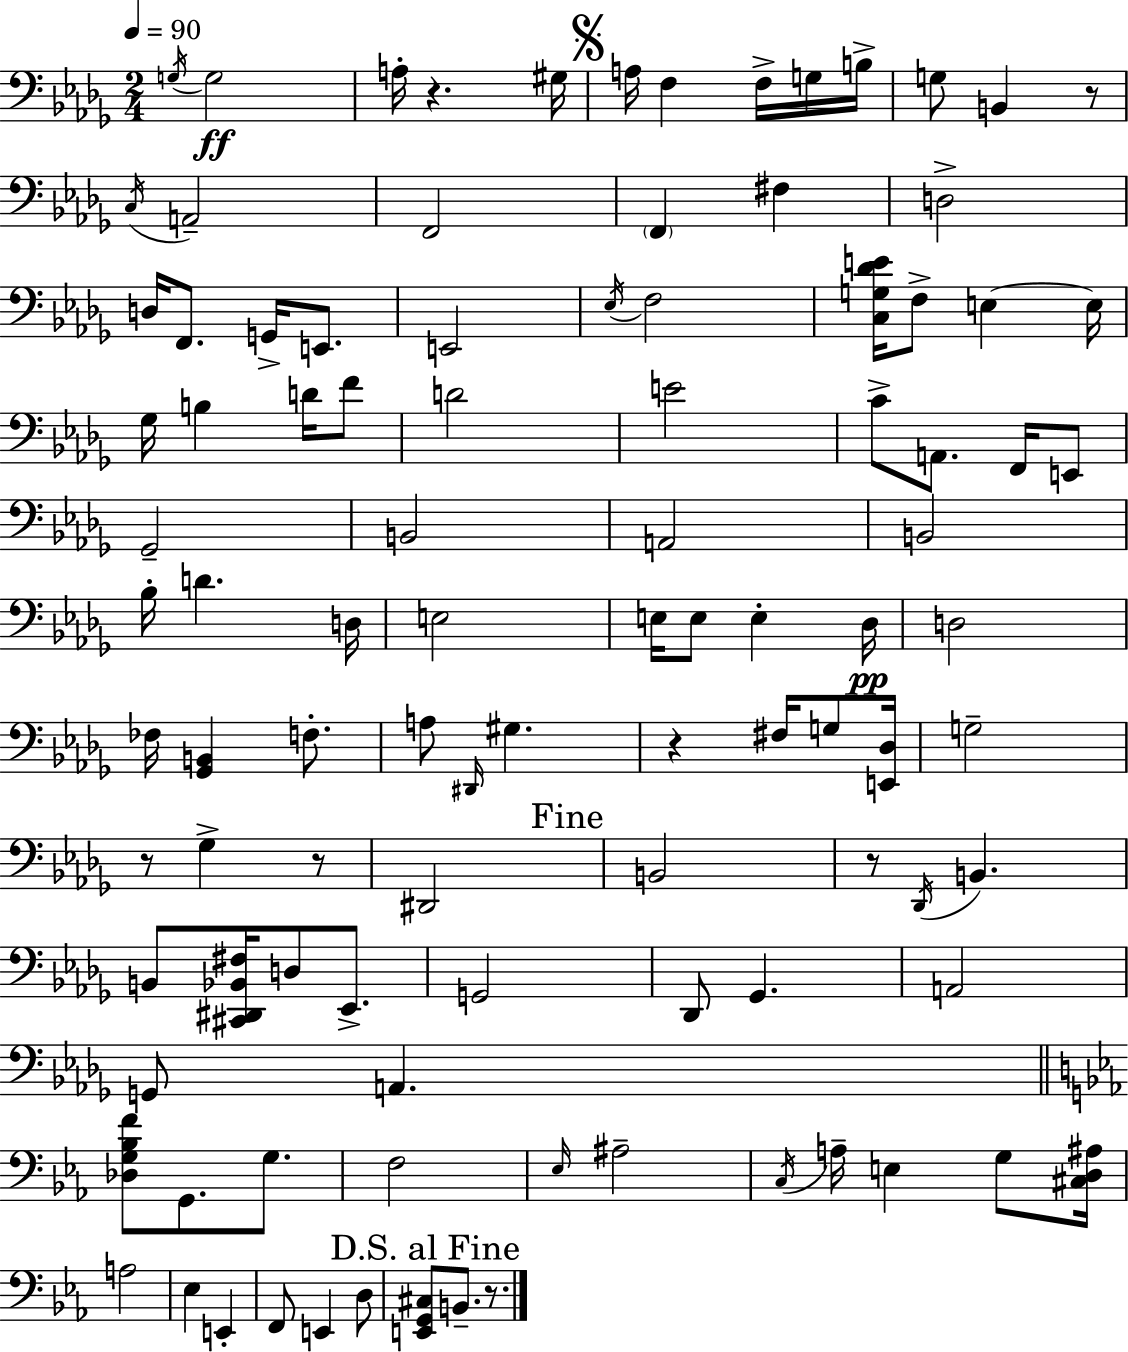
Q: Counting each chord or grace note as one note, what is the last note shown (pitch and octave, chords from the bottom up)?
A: B2